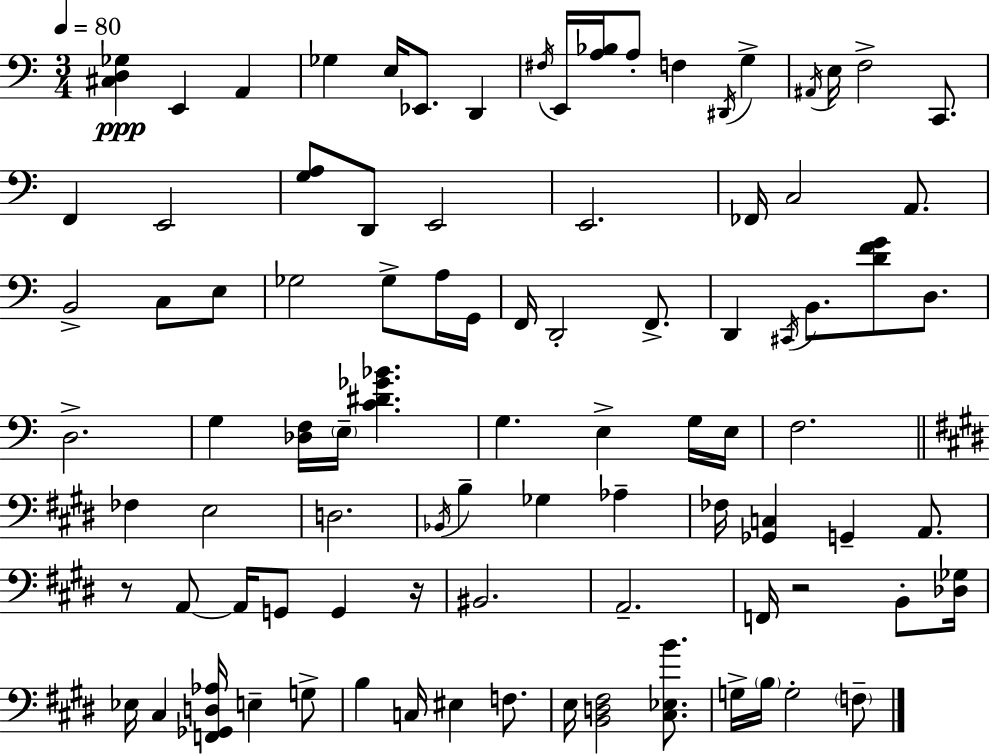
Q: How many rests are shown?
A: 3